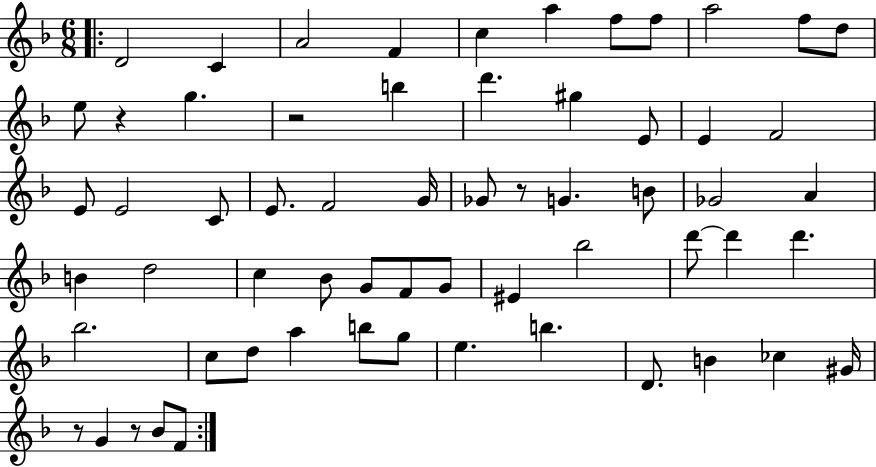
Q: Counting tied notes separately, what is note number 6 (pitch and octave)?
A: A5